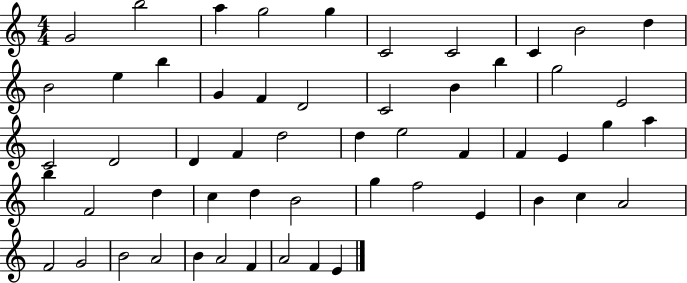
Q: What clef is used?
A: treble